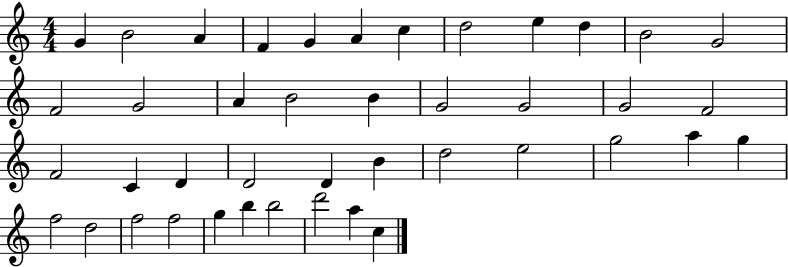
G4/q B4/h A4/q F4/q G4/q A4/q C5/q D5/h E5/q D5/q B4/h G4/h F4/h G4/h A4/q B4/h B4/q G4/h G4/h G4/h F4/h F4/h C4/q D4/q D4/h D4/q B4/q D5/h E5/h G5/h A5/q G5/q F5/h D5/h F5/h F5/h G5/q B5/q B5/h D6/h A5/q C5/q